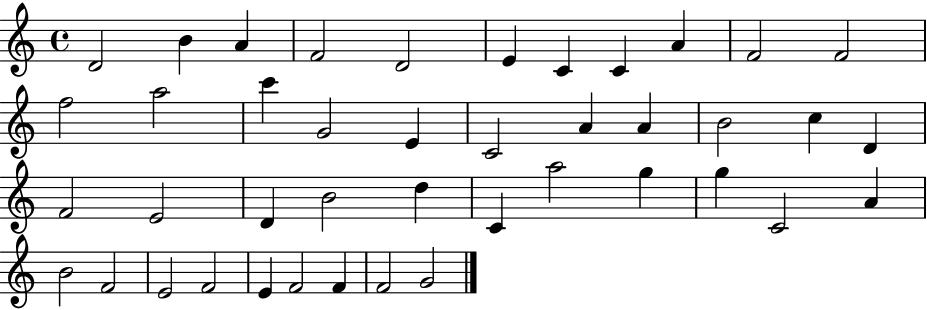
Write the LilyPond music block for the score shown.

{
  \clef treble
  \time 4/4
  \defaultTimeSignature
  \key c \major
  d'2 b'4 a'4 | f'2 d'2 | e'4 c'4 c'4 a'4 | f'2 f'2 | \break f''2 a''2 | c'''4 g'2 e'4 | c'2 a'4 a'4 | b'2 c''4 d'4 | \break f'2 e'2 | d'4 b'2 d''4 | c'4 a''2 g''4 | g''4 c'2 a'4 | \break b'2 f'2 | e'2 f'2 | e'4 f'2 f'4 | f'2 g'2 | \break \bar "|."
}